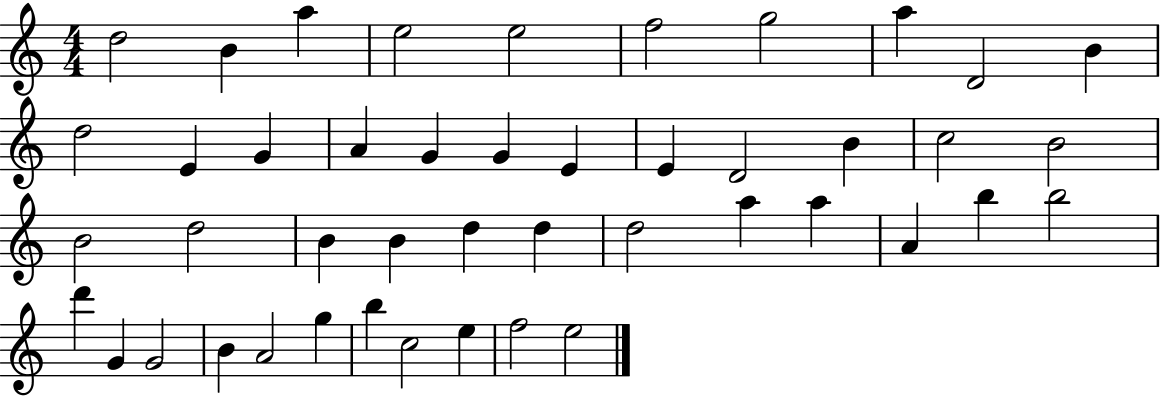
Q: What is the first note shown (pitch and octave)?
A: D5